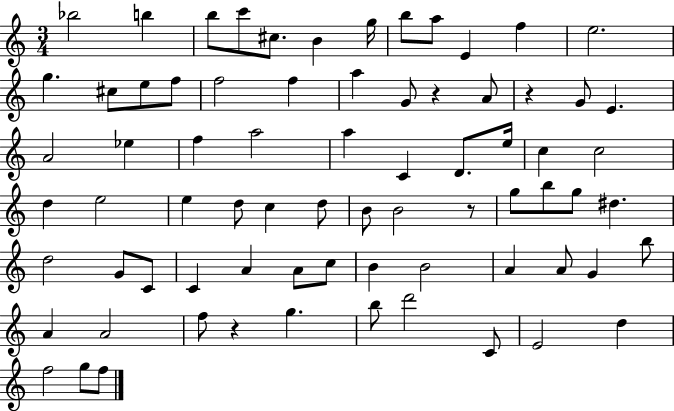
Bb5/h B5/q B5/e C6/e C#5/e. B4/q G5/s B5/e A5/e E4/q F5/q E5/h. G5/q. C#5/e E5/e F5/e F5/h F5/q A5/q G4/e R/q A4/e R/q G4/e E4/q. A4/h Eb5/q F5/q A5/h A5/q C4/q D4/e. E5/s C5/q C5/h D5/q E5/h E5/q D5/e C5/q D5/e B4/e B4/h R/e G5/e B5/e G5/e D#5/q. D5/h G4/e C4/e C4/q A4/q A4/e C5/e B4/q B4/h A4/q A4/e G4/q B5/e A4/q A4/h F5/e R/q G5/q. B5/e D6/h C4/e E4/h D5/q F5/h G5/e F5/e